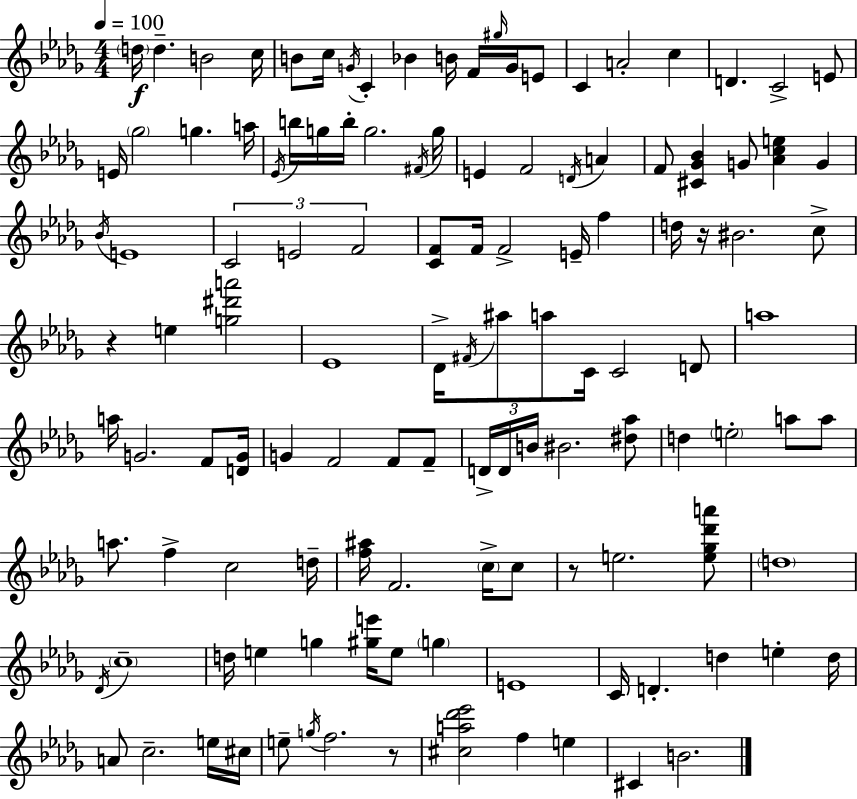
D5/s D5/q. B4/h C5/s B4/e C5/s {G4/s} C4/q Bb4/q B4/s F4/s {G#5/s} G4/s E4/e C4/q A4/h C5/q D4/q. C4/h E4/e E4/s Gb5/h G5/q. A5/s {Eb4/s} B5/s G5/s B5/s G5/h. {F#4/s} G5/s E4/q F4/h {D4/s} A4/q F4/e [C#4,Gb4,Bb4]/q G4/e [Ab4,C5,E5]/q G4/q {Bb4/s} E4/w 3(C4/h E4/h F4/h) [C4,F4]/e F4/s F4/h E4/s F5/q D5/s R/s B#4/h. C5/e R/q E5/q [G5,D#6,A6]/h Eb4/w Db4/s {F#4/s} A#5/e A5/e C4/s C4/h D4/e A5/w A5/s G4/h. F4/e [D4,G4]/s G4/q F4/h F4/e F4/e 3(D4/s D4/s B4/s) B#4/h. [D#5,Ab5]/e D5/q E5/h A5/e A5/e A5/e. F5/q C5/h D5/s [F5,A#5]/s F4/h. C5/s C5/e R/e E5/h. [E5,Gb5,Db6,A6]/e D5/w {Db4/s} C5/w D5/s E5/q G5/q [G#5,E6]/s E5/e G5/q E4/w C4/s D4/q. D5/q E5/q D5/s A4/e C5/h. E5/s C#5/s E5/e {G5/s} F5/h. R/e [C#5,A5,Db6,Eb6]/h F5/q E5/q C#4/q B4/h.